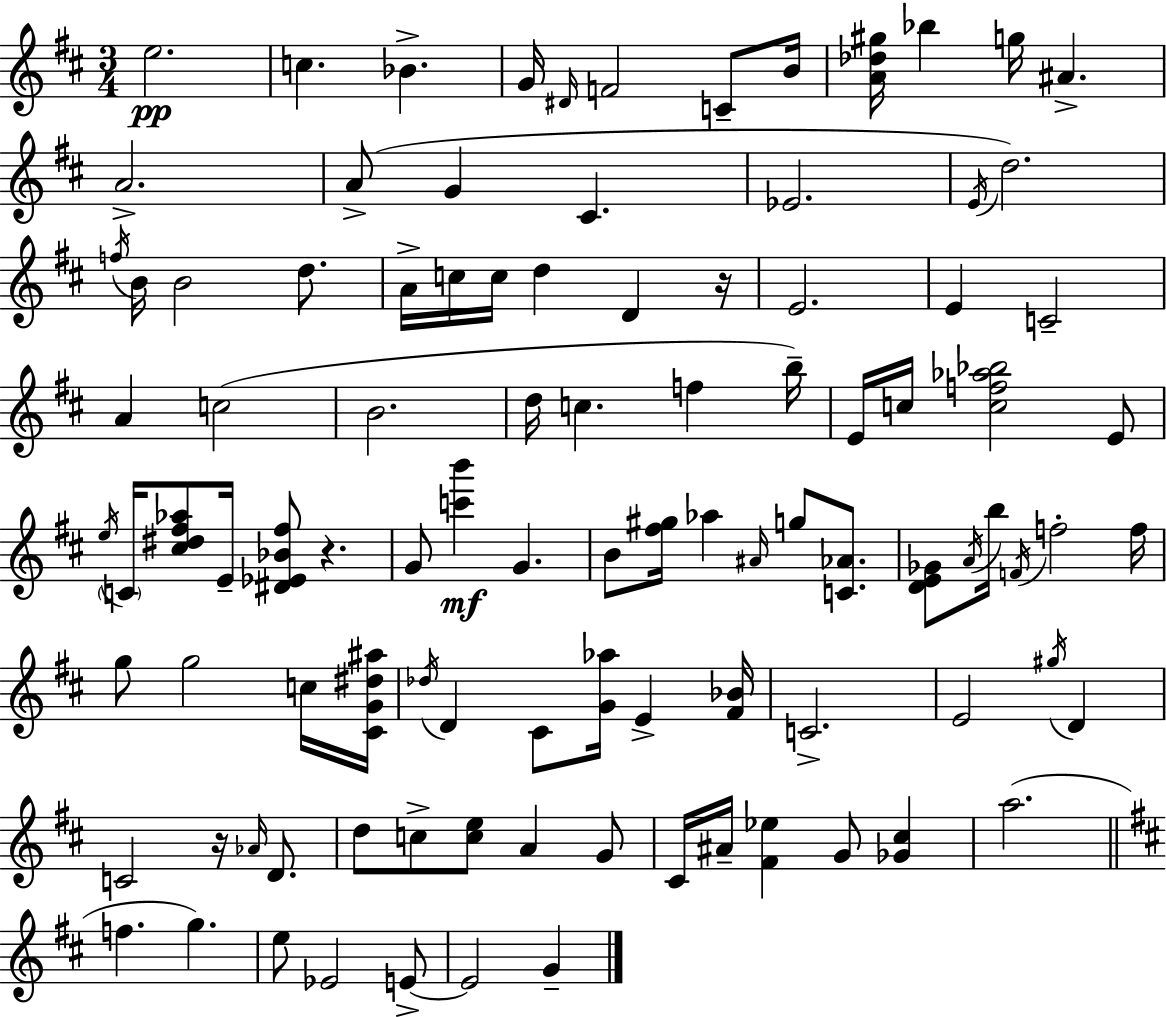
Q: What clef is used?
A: treble